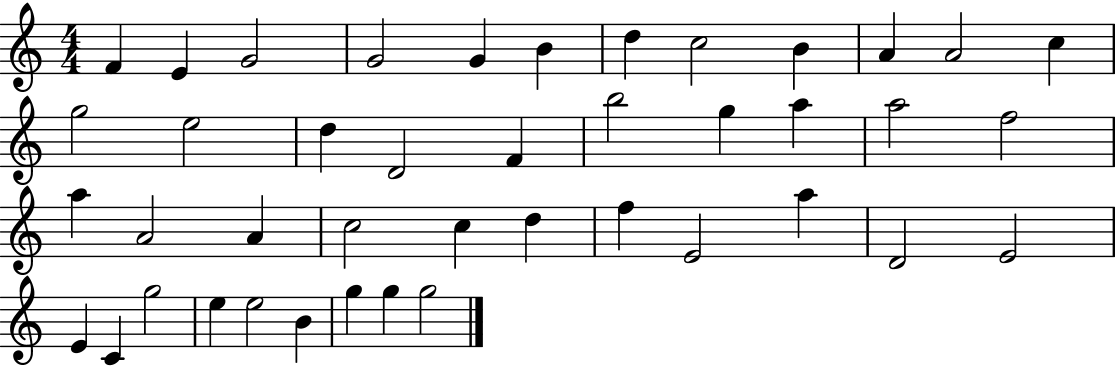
{
  \clef treble
  \numericTimeSignature
  \time 4/4
  \key c \major
  f'4 e'4 g'2 | g'2 g'4 b'4 | d''4 c''2 b'4 | a'4 a'2 c''4 | \break g''2 e''2 | d''4 d'2 f'4 | b''2 g''4 a''4 | a''2 f''2 | \break a''4 a'2 a'4 | c''2 c''4 d''4 | f''4 e'2 a''4 | d'2 e'2 | \break e'4 c'4 g''2 | e''4 e''2 b'4 | g''4 g''4 g''2 | \bar "|."
}